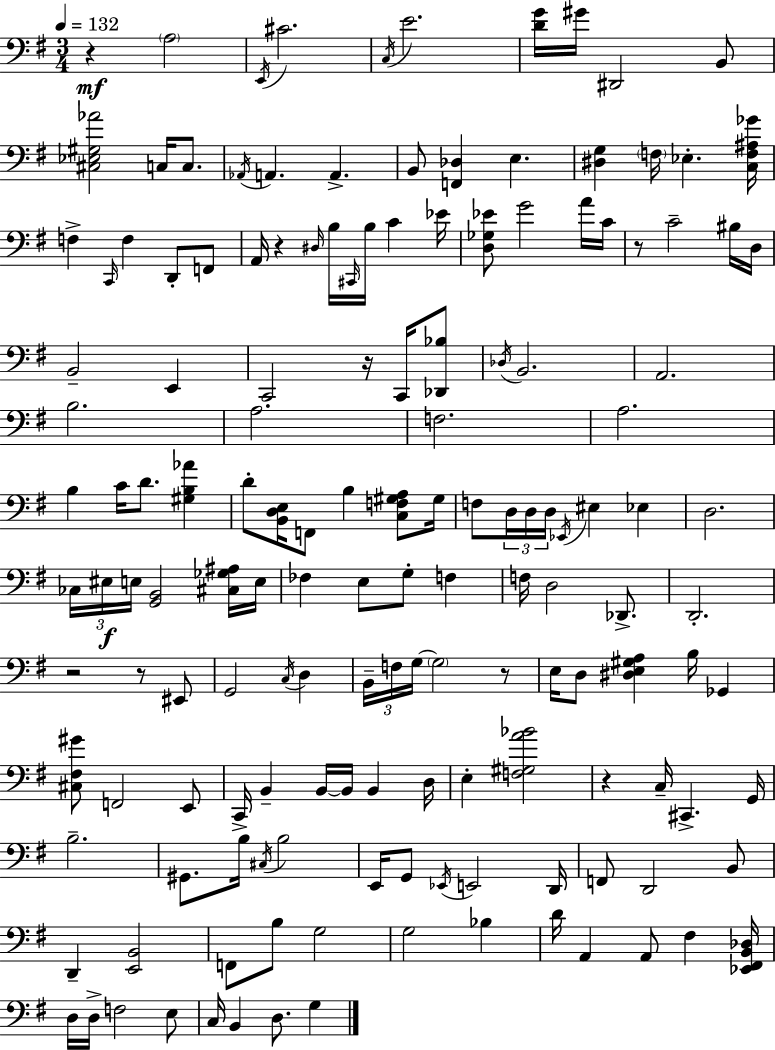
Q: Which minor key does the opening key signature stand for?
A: E minor